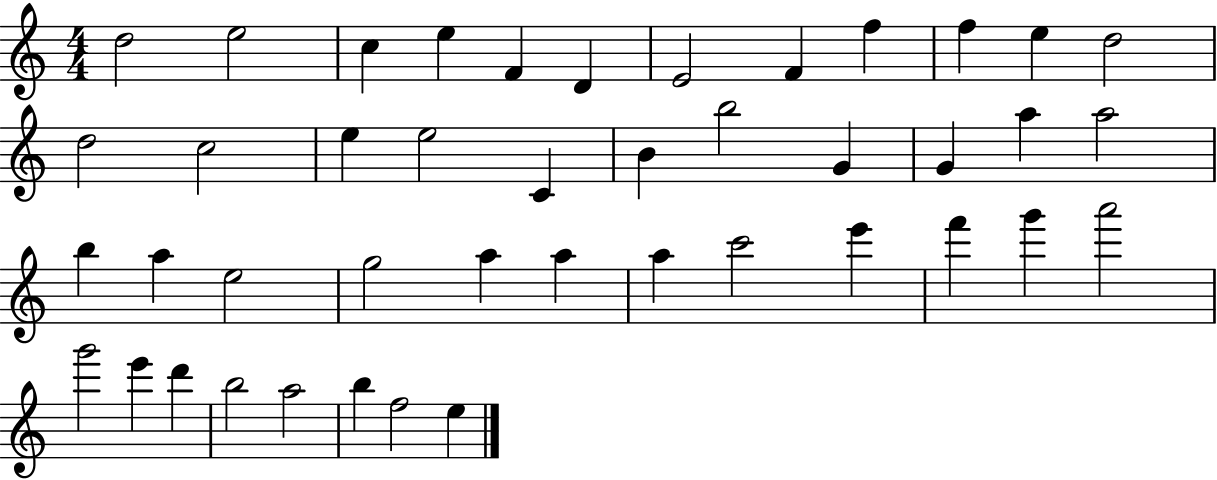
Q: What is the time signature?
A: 4/4